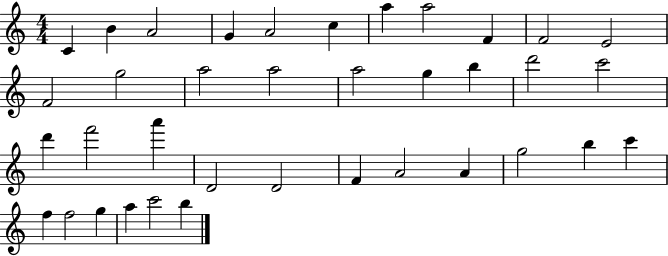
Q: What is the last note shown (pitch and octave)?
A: B5